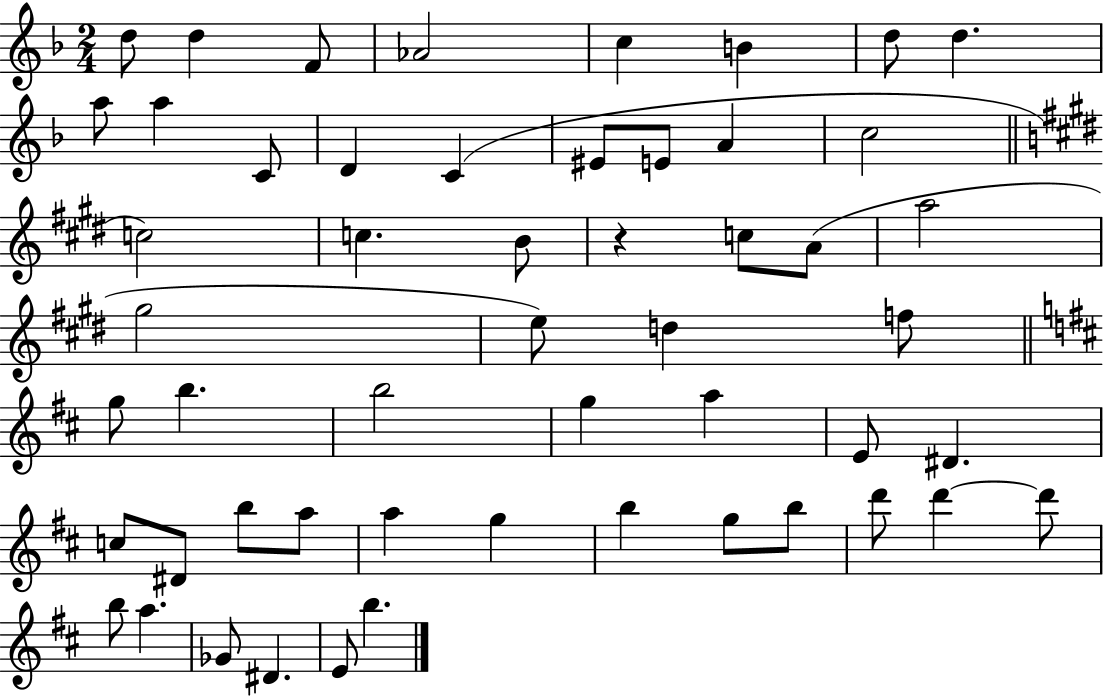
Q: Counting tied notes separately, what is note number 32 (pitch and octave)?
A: A5